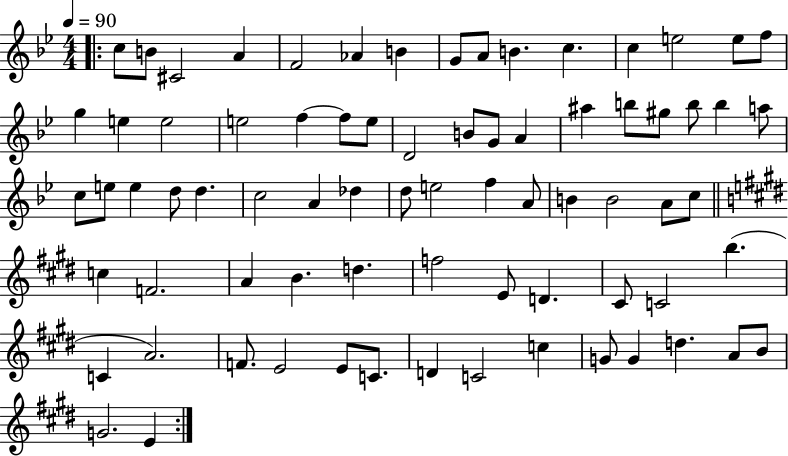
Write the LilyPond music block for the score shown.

{
  \clef treble
  \numericTimeSignature
  \time 4/4
  \key bes \major
  \tempo 4 = 90
  \repeat volta 2 { \bar ".|:" c''8 b'8 cis'2 a'4 | f'2 aes'4 b'4 | g'8 a'8 b'4. c''4. | c''4 e''2 e''8 f''8 | \break g''4 e''4 e''2 | e''2 f''4~ f''8 e''8 | d'2 b'8 g'8 a'4 | ais''4 b''8 gis''8 b''8 b''4 a''8 | \break c''8 e''8 e''4 d''8 d''4. | c''2 a'4 des''4 | d''8 e''2 f''4 a'8 | b'4 b'2 a'8 c''8 | \break \bar "||" \break \key e \major c''4 f'2. | a'4 b'4. d''4. | f''2 e'8 d'4. | cis'8 c'2 b''4.( | \break c'4 a'2.) | f'8. e'2 e'8 c'8. | d'4 c'2 c''4 | g'8 g'4 d''4. a'8 b'8 | \break g'2. e'4 | }
}